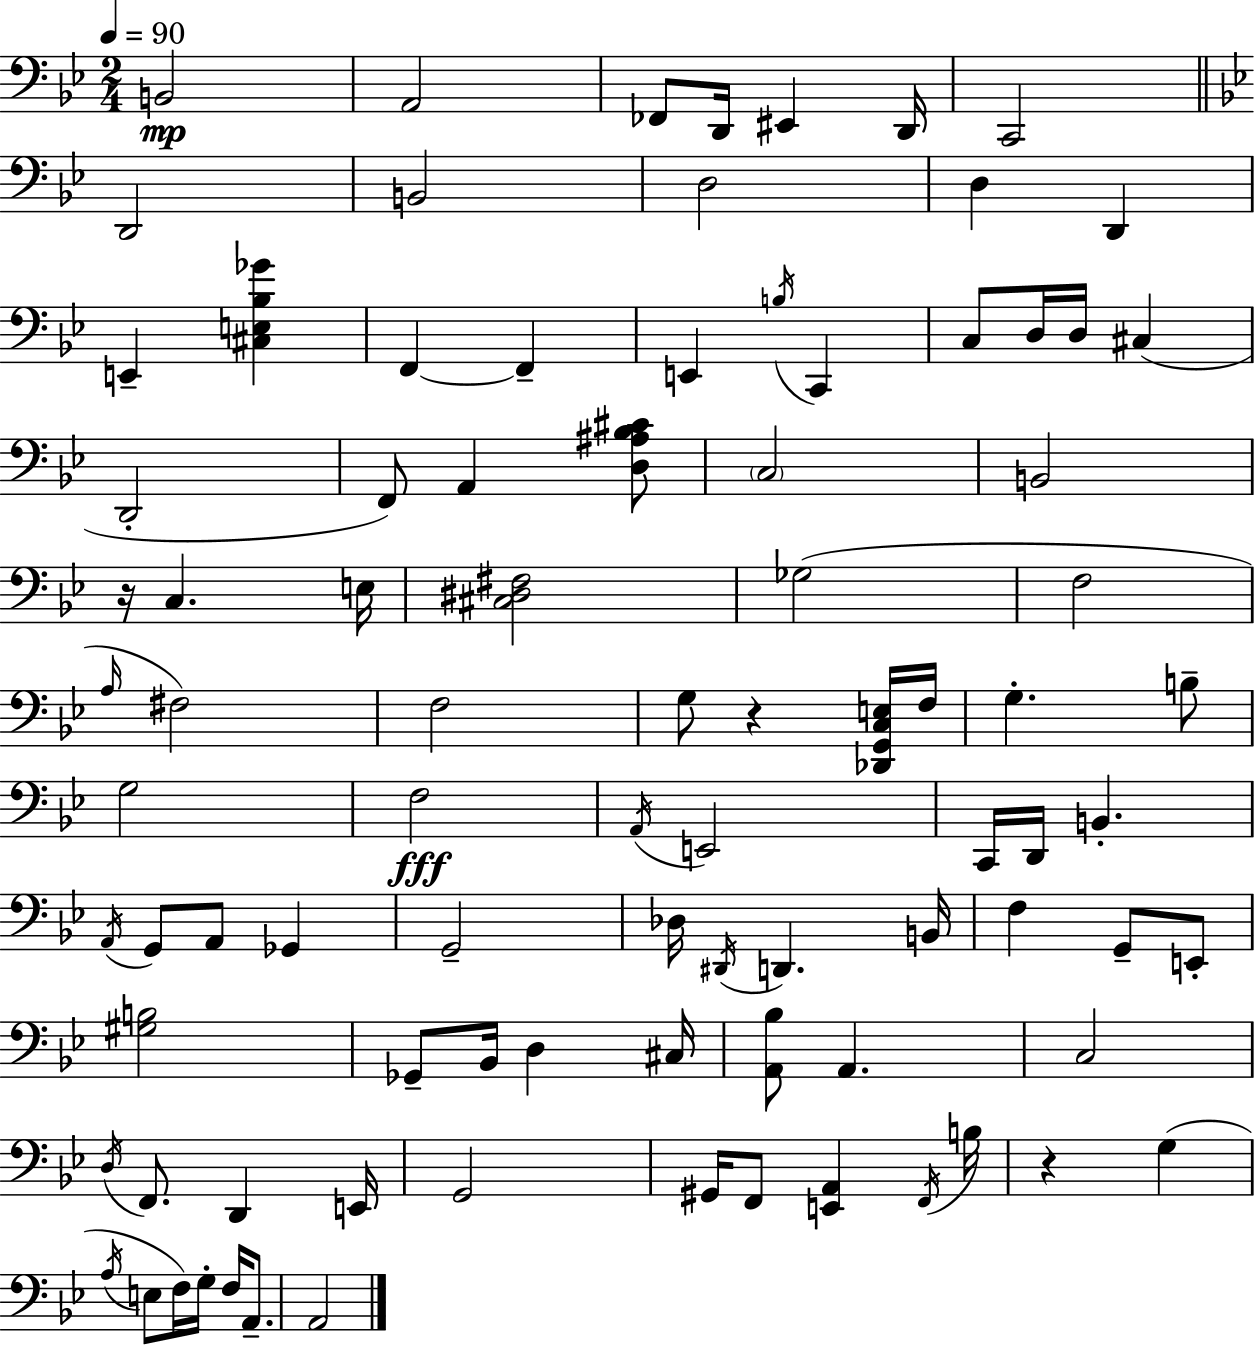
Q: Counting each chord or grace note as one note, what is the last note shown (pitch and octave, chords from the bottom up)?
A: A2